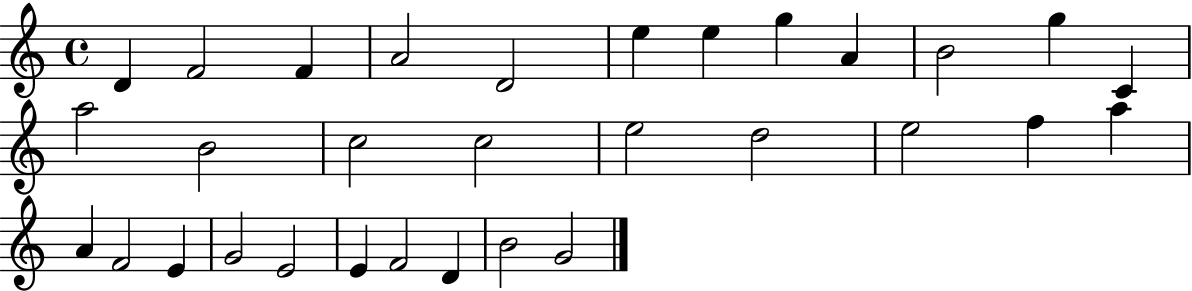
D4/q F4/h F4/q A4/h D4/h E5/q E5/q G5/q A4/q B4/h G5/q C4/q A5/h B4/h C5/h C5/h E5/h D5/h E5/h F5/q A5/q A4/q F4/h E4/q G4/h E4/h E4/q F4/h D4/q B4/h G4/h